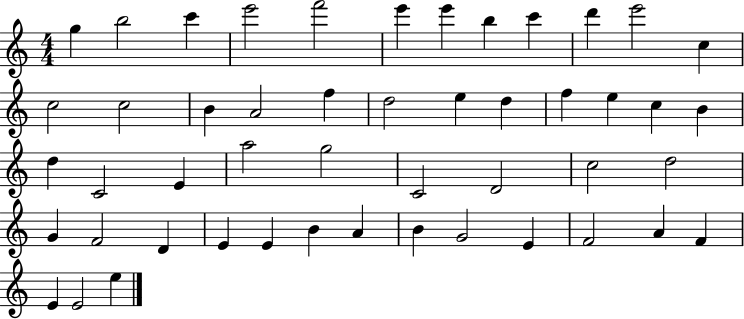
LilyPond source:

{
  \clef treble
  \numericTimeSignature
  \time 4/4
  \key c \major
  g''4 b''2 c'''4 | e'''2 f'''2 | e'''4 e'''4 b''4 c'''4 | d'''4 e'''2 c''4 | \break c''2 c''2 | b'4 a'2 f''4 | d''2 e''4 d''4 | f''4 e''4 c''4 b'4 | \break d''4 c'2 e'4 | a''2 g''2 | c'2 d'2 | c''2 d''2 | \break g'4 f'2 d'4 | e'4 e'4 b'4 a'4 | b'4 g'2 e'4 | f'2 a'4 f'4 | \break e'4 e'2 e''4 | \bar "|."
}